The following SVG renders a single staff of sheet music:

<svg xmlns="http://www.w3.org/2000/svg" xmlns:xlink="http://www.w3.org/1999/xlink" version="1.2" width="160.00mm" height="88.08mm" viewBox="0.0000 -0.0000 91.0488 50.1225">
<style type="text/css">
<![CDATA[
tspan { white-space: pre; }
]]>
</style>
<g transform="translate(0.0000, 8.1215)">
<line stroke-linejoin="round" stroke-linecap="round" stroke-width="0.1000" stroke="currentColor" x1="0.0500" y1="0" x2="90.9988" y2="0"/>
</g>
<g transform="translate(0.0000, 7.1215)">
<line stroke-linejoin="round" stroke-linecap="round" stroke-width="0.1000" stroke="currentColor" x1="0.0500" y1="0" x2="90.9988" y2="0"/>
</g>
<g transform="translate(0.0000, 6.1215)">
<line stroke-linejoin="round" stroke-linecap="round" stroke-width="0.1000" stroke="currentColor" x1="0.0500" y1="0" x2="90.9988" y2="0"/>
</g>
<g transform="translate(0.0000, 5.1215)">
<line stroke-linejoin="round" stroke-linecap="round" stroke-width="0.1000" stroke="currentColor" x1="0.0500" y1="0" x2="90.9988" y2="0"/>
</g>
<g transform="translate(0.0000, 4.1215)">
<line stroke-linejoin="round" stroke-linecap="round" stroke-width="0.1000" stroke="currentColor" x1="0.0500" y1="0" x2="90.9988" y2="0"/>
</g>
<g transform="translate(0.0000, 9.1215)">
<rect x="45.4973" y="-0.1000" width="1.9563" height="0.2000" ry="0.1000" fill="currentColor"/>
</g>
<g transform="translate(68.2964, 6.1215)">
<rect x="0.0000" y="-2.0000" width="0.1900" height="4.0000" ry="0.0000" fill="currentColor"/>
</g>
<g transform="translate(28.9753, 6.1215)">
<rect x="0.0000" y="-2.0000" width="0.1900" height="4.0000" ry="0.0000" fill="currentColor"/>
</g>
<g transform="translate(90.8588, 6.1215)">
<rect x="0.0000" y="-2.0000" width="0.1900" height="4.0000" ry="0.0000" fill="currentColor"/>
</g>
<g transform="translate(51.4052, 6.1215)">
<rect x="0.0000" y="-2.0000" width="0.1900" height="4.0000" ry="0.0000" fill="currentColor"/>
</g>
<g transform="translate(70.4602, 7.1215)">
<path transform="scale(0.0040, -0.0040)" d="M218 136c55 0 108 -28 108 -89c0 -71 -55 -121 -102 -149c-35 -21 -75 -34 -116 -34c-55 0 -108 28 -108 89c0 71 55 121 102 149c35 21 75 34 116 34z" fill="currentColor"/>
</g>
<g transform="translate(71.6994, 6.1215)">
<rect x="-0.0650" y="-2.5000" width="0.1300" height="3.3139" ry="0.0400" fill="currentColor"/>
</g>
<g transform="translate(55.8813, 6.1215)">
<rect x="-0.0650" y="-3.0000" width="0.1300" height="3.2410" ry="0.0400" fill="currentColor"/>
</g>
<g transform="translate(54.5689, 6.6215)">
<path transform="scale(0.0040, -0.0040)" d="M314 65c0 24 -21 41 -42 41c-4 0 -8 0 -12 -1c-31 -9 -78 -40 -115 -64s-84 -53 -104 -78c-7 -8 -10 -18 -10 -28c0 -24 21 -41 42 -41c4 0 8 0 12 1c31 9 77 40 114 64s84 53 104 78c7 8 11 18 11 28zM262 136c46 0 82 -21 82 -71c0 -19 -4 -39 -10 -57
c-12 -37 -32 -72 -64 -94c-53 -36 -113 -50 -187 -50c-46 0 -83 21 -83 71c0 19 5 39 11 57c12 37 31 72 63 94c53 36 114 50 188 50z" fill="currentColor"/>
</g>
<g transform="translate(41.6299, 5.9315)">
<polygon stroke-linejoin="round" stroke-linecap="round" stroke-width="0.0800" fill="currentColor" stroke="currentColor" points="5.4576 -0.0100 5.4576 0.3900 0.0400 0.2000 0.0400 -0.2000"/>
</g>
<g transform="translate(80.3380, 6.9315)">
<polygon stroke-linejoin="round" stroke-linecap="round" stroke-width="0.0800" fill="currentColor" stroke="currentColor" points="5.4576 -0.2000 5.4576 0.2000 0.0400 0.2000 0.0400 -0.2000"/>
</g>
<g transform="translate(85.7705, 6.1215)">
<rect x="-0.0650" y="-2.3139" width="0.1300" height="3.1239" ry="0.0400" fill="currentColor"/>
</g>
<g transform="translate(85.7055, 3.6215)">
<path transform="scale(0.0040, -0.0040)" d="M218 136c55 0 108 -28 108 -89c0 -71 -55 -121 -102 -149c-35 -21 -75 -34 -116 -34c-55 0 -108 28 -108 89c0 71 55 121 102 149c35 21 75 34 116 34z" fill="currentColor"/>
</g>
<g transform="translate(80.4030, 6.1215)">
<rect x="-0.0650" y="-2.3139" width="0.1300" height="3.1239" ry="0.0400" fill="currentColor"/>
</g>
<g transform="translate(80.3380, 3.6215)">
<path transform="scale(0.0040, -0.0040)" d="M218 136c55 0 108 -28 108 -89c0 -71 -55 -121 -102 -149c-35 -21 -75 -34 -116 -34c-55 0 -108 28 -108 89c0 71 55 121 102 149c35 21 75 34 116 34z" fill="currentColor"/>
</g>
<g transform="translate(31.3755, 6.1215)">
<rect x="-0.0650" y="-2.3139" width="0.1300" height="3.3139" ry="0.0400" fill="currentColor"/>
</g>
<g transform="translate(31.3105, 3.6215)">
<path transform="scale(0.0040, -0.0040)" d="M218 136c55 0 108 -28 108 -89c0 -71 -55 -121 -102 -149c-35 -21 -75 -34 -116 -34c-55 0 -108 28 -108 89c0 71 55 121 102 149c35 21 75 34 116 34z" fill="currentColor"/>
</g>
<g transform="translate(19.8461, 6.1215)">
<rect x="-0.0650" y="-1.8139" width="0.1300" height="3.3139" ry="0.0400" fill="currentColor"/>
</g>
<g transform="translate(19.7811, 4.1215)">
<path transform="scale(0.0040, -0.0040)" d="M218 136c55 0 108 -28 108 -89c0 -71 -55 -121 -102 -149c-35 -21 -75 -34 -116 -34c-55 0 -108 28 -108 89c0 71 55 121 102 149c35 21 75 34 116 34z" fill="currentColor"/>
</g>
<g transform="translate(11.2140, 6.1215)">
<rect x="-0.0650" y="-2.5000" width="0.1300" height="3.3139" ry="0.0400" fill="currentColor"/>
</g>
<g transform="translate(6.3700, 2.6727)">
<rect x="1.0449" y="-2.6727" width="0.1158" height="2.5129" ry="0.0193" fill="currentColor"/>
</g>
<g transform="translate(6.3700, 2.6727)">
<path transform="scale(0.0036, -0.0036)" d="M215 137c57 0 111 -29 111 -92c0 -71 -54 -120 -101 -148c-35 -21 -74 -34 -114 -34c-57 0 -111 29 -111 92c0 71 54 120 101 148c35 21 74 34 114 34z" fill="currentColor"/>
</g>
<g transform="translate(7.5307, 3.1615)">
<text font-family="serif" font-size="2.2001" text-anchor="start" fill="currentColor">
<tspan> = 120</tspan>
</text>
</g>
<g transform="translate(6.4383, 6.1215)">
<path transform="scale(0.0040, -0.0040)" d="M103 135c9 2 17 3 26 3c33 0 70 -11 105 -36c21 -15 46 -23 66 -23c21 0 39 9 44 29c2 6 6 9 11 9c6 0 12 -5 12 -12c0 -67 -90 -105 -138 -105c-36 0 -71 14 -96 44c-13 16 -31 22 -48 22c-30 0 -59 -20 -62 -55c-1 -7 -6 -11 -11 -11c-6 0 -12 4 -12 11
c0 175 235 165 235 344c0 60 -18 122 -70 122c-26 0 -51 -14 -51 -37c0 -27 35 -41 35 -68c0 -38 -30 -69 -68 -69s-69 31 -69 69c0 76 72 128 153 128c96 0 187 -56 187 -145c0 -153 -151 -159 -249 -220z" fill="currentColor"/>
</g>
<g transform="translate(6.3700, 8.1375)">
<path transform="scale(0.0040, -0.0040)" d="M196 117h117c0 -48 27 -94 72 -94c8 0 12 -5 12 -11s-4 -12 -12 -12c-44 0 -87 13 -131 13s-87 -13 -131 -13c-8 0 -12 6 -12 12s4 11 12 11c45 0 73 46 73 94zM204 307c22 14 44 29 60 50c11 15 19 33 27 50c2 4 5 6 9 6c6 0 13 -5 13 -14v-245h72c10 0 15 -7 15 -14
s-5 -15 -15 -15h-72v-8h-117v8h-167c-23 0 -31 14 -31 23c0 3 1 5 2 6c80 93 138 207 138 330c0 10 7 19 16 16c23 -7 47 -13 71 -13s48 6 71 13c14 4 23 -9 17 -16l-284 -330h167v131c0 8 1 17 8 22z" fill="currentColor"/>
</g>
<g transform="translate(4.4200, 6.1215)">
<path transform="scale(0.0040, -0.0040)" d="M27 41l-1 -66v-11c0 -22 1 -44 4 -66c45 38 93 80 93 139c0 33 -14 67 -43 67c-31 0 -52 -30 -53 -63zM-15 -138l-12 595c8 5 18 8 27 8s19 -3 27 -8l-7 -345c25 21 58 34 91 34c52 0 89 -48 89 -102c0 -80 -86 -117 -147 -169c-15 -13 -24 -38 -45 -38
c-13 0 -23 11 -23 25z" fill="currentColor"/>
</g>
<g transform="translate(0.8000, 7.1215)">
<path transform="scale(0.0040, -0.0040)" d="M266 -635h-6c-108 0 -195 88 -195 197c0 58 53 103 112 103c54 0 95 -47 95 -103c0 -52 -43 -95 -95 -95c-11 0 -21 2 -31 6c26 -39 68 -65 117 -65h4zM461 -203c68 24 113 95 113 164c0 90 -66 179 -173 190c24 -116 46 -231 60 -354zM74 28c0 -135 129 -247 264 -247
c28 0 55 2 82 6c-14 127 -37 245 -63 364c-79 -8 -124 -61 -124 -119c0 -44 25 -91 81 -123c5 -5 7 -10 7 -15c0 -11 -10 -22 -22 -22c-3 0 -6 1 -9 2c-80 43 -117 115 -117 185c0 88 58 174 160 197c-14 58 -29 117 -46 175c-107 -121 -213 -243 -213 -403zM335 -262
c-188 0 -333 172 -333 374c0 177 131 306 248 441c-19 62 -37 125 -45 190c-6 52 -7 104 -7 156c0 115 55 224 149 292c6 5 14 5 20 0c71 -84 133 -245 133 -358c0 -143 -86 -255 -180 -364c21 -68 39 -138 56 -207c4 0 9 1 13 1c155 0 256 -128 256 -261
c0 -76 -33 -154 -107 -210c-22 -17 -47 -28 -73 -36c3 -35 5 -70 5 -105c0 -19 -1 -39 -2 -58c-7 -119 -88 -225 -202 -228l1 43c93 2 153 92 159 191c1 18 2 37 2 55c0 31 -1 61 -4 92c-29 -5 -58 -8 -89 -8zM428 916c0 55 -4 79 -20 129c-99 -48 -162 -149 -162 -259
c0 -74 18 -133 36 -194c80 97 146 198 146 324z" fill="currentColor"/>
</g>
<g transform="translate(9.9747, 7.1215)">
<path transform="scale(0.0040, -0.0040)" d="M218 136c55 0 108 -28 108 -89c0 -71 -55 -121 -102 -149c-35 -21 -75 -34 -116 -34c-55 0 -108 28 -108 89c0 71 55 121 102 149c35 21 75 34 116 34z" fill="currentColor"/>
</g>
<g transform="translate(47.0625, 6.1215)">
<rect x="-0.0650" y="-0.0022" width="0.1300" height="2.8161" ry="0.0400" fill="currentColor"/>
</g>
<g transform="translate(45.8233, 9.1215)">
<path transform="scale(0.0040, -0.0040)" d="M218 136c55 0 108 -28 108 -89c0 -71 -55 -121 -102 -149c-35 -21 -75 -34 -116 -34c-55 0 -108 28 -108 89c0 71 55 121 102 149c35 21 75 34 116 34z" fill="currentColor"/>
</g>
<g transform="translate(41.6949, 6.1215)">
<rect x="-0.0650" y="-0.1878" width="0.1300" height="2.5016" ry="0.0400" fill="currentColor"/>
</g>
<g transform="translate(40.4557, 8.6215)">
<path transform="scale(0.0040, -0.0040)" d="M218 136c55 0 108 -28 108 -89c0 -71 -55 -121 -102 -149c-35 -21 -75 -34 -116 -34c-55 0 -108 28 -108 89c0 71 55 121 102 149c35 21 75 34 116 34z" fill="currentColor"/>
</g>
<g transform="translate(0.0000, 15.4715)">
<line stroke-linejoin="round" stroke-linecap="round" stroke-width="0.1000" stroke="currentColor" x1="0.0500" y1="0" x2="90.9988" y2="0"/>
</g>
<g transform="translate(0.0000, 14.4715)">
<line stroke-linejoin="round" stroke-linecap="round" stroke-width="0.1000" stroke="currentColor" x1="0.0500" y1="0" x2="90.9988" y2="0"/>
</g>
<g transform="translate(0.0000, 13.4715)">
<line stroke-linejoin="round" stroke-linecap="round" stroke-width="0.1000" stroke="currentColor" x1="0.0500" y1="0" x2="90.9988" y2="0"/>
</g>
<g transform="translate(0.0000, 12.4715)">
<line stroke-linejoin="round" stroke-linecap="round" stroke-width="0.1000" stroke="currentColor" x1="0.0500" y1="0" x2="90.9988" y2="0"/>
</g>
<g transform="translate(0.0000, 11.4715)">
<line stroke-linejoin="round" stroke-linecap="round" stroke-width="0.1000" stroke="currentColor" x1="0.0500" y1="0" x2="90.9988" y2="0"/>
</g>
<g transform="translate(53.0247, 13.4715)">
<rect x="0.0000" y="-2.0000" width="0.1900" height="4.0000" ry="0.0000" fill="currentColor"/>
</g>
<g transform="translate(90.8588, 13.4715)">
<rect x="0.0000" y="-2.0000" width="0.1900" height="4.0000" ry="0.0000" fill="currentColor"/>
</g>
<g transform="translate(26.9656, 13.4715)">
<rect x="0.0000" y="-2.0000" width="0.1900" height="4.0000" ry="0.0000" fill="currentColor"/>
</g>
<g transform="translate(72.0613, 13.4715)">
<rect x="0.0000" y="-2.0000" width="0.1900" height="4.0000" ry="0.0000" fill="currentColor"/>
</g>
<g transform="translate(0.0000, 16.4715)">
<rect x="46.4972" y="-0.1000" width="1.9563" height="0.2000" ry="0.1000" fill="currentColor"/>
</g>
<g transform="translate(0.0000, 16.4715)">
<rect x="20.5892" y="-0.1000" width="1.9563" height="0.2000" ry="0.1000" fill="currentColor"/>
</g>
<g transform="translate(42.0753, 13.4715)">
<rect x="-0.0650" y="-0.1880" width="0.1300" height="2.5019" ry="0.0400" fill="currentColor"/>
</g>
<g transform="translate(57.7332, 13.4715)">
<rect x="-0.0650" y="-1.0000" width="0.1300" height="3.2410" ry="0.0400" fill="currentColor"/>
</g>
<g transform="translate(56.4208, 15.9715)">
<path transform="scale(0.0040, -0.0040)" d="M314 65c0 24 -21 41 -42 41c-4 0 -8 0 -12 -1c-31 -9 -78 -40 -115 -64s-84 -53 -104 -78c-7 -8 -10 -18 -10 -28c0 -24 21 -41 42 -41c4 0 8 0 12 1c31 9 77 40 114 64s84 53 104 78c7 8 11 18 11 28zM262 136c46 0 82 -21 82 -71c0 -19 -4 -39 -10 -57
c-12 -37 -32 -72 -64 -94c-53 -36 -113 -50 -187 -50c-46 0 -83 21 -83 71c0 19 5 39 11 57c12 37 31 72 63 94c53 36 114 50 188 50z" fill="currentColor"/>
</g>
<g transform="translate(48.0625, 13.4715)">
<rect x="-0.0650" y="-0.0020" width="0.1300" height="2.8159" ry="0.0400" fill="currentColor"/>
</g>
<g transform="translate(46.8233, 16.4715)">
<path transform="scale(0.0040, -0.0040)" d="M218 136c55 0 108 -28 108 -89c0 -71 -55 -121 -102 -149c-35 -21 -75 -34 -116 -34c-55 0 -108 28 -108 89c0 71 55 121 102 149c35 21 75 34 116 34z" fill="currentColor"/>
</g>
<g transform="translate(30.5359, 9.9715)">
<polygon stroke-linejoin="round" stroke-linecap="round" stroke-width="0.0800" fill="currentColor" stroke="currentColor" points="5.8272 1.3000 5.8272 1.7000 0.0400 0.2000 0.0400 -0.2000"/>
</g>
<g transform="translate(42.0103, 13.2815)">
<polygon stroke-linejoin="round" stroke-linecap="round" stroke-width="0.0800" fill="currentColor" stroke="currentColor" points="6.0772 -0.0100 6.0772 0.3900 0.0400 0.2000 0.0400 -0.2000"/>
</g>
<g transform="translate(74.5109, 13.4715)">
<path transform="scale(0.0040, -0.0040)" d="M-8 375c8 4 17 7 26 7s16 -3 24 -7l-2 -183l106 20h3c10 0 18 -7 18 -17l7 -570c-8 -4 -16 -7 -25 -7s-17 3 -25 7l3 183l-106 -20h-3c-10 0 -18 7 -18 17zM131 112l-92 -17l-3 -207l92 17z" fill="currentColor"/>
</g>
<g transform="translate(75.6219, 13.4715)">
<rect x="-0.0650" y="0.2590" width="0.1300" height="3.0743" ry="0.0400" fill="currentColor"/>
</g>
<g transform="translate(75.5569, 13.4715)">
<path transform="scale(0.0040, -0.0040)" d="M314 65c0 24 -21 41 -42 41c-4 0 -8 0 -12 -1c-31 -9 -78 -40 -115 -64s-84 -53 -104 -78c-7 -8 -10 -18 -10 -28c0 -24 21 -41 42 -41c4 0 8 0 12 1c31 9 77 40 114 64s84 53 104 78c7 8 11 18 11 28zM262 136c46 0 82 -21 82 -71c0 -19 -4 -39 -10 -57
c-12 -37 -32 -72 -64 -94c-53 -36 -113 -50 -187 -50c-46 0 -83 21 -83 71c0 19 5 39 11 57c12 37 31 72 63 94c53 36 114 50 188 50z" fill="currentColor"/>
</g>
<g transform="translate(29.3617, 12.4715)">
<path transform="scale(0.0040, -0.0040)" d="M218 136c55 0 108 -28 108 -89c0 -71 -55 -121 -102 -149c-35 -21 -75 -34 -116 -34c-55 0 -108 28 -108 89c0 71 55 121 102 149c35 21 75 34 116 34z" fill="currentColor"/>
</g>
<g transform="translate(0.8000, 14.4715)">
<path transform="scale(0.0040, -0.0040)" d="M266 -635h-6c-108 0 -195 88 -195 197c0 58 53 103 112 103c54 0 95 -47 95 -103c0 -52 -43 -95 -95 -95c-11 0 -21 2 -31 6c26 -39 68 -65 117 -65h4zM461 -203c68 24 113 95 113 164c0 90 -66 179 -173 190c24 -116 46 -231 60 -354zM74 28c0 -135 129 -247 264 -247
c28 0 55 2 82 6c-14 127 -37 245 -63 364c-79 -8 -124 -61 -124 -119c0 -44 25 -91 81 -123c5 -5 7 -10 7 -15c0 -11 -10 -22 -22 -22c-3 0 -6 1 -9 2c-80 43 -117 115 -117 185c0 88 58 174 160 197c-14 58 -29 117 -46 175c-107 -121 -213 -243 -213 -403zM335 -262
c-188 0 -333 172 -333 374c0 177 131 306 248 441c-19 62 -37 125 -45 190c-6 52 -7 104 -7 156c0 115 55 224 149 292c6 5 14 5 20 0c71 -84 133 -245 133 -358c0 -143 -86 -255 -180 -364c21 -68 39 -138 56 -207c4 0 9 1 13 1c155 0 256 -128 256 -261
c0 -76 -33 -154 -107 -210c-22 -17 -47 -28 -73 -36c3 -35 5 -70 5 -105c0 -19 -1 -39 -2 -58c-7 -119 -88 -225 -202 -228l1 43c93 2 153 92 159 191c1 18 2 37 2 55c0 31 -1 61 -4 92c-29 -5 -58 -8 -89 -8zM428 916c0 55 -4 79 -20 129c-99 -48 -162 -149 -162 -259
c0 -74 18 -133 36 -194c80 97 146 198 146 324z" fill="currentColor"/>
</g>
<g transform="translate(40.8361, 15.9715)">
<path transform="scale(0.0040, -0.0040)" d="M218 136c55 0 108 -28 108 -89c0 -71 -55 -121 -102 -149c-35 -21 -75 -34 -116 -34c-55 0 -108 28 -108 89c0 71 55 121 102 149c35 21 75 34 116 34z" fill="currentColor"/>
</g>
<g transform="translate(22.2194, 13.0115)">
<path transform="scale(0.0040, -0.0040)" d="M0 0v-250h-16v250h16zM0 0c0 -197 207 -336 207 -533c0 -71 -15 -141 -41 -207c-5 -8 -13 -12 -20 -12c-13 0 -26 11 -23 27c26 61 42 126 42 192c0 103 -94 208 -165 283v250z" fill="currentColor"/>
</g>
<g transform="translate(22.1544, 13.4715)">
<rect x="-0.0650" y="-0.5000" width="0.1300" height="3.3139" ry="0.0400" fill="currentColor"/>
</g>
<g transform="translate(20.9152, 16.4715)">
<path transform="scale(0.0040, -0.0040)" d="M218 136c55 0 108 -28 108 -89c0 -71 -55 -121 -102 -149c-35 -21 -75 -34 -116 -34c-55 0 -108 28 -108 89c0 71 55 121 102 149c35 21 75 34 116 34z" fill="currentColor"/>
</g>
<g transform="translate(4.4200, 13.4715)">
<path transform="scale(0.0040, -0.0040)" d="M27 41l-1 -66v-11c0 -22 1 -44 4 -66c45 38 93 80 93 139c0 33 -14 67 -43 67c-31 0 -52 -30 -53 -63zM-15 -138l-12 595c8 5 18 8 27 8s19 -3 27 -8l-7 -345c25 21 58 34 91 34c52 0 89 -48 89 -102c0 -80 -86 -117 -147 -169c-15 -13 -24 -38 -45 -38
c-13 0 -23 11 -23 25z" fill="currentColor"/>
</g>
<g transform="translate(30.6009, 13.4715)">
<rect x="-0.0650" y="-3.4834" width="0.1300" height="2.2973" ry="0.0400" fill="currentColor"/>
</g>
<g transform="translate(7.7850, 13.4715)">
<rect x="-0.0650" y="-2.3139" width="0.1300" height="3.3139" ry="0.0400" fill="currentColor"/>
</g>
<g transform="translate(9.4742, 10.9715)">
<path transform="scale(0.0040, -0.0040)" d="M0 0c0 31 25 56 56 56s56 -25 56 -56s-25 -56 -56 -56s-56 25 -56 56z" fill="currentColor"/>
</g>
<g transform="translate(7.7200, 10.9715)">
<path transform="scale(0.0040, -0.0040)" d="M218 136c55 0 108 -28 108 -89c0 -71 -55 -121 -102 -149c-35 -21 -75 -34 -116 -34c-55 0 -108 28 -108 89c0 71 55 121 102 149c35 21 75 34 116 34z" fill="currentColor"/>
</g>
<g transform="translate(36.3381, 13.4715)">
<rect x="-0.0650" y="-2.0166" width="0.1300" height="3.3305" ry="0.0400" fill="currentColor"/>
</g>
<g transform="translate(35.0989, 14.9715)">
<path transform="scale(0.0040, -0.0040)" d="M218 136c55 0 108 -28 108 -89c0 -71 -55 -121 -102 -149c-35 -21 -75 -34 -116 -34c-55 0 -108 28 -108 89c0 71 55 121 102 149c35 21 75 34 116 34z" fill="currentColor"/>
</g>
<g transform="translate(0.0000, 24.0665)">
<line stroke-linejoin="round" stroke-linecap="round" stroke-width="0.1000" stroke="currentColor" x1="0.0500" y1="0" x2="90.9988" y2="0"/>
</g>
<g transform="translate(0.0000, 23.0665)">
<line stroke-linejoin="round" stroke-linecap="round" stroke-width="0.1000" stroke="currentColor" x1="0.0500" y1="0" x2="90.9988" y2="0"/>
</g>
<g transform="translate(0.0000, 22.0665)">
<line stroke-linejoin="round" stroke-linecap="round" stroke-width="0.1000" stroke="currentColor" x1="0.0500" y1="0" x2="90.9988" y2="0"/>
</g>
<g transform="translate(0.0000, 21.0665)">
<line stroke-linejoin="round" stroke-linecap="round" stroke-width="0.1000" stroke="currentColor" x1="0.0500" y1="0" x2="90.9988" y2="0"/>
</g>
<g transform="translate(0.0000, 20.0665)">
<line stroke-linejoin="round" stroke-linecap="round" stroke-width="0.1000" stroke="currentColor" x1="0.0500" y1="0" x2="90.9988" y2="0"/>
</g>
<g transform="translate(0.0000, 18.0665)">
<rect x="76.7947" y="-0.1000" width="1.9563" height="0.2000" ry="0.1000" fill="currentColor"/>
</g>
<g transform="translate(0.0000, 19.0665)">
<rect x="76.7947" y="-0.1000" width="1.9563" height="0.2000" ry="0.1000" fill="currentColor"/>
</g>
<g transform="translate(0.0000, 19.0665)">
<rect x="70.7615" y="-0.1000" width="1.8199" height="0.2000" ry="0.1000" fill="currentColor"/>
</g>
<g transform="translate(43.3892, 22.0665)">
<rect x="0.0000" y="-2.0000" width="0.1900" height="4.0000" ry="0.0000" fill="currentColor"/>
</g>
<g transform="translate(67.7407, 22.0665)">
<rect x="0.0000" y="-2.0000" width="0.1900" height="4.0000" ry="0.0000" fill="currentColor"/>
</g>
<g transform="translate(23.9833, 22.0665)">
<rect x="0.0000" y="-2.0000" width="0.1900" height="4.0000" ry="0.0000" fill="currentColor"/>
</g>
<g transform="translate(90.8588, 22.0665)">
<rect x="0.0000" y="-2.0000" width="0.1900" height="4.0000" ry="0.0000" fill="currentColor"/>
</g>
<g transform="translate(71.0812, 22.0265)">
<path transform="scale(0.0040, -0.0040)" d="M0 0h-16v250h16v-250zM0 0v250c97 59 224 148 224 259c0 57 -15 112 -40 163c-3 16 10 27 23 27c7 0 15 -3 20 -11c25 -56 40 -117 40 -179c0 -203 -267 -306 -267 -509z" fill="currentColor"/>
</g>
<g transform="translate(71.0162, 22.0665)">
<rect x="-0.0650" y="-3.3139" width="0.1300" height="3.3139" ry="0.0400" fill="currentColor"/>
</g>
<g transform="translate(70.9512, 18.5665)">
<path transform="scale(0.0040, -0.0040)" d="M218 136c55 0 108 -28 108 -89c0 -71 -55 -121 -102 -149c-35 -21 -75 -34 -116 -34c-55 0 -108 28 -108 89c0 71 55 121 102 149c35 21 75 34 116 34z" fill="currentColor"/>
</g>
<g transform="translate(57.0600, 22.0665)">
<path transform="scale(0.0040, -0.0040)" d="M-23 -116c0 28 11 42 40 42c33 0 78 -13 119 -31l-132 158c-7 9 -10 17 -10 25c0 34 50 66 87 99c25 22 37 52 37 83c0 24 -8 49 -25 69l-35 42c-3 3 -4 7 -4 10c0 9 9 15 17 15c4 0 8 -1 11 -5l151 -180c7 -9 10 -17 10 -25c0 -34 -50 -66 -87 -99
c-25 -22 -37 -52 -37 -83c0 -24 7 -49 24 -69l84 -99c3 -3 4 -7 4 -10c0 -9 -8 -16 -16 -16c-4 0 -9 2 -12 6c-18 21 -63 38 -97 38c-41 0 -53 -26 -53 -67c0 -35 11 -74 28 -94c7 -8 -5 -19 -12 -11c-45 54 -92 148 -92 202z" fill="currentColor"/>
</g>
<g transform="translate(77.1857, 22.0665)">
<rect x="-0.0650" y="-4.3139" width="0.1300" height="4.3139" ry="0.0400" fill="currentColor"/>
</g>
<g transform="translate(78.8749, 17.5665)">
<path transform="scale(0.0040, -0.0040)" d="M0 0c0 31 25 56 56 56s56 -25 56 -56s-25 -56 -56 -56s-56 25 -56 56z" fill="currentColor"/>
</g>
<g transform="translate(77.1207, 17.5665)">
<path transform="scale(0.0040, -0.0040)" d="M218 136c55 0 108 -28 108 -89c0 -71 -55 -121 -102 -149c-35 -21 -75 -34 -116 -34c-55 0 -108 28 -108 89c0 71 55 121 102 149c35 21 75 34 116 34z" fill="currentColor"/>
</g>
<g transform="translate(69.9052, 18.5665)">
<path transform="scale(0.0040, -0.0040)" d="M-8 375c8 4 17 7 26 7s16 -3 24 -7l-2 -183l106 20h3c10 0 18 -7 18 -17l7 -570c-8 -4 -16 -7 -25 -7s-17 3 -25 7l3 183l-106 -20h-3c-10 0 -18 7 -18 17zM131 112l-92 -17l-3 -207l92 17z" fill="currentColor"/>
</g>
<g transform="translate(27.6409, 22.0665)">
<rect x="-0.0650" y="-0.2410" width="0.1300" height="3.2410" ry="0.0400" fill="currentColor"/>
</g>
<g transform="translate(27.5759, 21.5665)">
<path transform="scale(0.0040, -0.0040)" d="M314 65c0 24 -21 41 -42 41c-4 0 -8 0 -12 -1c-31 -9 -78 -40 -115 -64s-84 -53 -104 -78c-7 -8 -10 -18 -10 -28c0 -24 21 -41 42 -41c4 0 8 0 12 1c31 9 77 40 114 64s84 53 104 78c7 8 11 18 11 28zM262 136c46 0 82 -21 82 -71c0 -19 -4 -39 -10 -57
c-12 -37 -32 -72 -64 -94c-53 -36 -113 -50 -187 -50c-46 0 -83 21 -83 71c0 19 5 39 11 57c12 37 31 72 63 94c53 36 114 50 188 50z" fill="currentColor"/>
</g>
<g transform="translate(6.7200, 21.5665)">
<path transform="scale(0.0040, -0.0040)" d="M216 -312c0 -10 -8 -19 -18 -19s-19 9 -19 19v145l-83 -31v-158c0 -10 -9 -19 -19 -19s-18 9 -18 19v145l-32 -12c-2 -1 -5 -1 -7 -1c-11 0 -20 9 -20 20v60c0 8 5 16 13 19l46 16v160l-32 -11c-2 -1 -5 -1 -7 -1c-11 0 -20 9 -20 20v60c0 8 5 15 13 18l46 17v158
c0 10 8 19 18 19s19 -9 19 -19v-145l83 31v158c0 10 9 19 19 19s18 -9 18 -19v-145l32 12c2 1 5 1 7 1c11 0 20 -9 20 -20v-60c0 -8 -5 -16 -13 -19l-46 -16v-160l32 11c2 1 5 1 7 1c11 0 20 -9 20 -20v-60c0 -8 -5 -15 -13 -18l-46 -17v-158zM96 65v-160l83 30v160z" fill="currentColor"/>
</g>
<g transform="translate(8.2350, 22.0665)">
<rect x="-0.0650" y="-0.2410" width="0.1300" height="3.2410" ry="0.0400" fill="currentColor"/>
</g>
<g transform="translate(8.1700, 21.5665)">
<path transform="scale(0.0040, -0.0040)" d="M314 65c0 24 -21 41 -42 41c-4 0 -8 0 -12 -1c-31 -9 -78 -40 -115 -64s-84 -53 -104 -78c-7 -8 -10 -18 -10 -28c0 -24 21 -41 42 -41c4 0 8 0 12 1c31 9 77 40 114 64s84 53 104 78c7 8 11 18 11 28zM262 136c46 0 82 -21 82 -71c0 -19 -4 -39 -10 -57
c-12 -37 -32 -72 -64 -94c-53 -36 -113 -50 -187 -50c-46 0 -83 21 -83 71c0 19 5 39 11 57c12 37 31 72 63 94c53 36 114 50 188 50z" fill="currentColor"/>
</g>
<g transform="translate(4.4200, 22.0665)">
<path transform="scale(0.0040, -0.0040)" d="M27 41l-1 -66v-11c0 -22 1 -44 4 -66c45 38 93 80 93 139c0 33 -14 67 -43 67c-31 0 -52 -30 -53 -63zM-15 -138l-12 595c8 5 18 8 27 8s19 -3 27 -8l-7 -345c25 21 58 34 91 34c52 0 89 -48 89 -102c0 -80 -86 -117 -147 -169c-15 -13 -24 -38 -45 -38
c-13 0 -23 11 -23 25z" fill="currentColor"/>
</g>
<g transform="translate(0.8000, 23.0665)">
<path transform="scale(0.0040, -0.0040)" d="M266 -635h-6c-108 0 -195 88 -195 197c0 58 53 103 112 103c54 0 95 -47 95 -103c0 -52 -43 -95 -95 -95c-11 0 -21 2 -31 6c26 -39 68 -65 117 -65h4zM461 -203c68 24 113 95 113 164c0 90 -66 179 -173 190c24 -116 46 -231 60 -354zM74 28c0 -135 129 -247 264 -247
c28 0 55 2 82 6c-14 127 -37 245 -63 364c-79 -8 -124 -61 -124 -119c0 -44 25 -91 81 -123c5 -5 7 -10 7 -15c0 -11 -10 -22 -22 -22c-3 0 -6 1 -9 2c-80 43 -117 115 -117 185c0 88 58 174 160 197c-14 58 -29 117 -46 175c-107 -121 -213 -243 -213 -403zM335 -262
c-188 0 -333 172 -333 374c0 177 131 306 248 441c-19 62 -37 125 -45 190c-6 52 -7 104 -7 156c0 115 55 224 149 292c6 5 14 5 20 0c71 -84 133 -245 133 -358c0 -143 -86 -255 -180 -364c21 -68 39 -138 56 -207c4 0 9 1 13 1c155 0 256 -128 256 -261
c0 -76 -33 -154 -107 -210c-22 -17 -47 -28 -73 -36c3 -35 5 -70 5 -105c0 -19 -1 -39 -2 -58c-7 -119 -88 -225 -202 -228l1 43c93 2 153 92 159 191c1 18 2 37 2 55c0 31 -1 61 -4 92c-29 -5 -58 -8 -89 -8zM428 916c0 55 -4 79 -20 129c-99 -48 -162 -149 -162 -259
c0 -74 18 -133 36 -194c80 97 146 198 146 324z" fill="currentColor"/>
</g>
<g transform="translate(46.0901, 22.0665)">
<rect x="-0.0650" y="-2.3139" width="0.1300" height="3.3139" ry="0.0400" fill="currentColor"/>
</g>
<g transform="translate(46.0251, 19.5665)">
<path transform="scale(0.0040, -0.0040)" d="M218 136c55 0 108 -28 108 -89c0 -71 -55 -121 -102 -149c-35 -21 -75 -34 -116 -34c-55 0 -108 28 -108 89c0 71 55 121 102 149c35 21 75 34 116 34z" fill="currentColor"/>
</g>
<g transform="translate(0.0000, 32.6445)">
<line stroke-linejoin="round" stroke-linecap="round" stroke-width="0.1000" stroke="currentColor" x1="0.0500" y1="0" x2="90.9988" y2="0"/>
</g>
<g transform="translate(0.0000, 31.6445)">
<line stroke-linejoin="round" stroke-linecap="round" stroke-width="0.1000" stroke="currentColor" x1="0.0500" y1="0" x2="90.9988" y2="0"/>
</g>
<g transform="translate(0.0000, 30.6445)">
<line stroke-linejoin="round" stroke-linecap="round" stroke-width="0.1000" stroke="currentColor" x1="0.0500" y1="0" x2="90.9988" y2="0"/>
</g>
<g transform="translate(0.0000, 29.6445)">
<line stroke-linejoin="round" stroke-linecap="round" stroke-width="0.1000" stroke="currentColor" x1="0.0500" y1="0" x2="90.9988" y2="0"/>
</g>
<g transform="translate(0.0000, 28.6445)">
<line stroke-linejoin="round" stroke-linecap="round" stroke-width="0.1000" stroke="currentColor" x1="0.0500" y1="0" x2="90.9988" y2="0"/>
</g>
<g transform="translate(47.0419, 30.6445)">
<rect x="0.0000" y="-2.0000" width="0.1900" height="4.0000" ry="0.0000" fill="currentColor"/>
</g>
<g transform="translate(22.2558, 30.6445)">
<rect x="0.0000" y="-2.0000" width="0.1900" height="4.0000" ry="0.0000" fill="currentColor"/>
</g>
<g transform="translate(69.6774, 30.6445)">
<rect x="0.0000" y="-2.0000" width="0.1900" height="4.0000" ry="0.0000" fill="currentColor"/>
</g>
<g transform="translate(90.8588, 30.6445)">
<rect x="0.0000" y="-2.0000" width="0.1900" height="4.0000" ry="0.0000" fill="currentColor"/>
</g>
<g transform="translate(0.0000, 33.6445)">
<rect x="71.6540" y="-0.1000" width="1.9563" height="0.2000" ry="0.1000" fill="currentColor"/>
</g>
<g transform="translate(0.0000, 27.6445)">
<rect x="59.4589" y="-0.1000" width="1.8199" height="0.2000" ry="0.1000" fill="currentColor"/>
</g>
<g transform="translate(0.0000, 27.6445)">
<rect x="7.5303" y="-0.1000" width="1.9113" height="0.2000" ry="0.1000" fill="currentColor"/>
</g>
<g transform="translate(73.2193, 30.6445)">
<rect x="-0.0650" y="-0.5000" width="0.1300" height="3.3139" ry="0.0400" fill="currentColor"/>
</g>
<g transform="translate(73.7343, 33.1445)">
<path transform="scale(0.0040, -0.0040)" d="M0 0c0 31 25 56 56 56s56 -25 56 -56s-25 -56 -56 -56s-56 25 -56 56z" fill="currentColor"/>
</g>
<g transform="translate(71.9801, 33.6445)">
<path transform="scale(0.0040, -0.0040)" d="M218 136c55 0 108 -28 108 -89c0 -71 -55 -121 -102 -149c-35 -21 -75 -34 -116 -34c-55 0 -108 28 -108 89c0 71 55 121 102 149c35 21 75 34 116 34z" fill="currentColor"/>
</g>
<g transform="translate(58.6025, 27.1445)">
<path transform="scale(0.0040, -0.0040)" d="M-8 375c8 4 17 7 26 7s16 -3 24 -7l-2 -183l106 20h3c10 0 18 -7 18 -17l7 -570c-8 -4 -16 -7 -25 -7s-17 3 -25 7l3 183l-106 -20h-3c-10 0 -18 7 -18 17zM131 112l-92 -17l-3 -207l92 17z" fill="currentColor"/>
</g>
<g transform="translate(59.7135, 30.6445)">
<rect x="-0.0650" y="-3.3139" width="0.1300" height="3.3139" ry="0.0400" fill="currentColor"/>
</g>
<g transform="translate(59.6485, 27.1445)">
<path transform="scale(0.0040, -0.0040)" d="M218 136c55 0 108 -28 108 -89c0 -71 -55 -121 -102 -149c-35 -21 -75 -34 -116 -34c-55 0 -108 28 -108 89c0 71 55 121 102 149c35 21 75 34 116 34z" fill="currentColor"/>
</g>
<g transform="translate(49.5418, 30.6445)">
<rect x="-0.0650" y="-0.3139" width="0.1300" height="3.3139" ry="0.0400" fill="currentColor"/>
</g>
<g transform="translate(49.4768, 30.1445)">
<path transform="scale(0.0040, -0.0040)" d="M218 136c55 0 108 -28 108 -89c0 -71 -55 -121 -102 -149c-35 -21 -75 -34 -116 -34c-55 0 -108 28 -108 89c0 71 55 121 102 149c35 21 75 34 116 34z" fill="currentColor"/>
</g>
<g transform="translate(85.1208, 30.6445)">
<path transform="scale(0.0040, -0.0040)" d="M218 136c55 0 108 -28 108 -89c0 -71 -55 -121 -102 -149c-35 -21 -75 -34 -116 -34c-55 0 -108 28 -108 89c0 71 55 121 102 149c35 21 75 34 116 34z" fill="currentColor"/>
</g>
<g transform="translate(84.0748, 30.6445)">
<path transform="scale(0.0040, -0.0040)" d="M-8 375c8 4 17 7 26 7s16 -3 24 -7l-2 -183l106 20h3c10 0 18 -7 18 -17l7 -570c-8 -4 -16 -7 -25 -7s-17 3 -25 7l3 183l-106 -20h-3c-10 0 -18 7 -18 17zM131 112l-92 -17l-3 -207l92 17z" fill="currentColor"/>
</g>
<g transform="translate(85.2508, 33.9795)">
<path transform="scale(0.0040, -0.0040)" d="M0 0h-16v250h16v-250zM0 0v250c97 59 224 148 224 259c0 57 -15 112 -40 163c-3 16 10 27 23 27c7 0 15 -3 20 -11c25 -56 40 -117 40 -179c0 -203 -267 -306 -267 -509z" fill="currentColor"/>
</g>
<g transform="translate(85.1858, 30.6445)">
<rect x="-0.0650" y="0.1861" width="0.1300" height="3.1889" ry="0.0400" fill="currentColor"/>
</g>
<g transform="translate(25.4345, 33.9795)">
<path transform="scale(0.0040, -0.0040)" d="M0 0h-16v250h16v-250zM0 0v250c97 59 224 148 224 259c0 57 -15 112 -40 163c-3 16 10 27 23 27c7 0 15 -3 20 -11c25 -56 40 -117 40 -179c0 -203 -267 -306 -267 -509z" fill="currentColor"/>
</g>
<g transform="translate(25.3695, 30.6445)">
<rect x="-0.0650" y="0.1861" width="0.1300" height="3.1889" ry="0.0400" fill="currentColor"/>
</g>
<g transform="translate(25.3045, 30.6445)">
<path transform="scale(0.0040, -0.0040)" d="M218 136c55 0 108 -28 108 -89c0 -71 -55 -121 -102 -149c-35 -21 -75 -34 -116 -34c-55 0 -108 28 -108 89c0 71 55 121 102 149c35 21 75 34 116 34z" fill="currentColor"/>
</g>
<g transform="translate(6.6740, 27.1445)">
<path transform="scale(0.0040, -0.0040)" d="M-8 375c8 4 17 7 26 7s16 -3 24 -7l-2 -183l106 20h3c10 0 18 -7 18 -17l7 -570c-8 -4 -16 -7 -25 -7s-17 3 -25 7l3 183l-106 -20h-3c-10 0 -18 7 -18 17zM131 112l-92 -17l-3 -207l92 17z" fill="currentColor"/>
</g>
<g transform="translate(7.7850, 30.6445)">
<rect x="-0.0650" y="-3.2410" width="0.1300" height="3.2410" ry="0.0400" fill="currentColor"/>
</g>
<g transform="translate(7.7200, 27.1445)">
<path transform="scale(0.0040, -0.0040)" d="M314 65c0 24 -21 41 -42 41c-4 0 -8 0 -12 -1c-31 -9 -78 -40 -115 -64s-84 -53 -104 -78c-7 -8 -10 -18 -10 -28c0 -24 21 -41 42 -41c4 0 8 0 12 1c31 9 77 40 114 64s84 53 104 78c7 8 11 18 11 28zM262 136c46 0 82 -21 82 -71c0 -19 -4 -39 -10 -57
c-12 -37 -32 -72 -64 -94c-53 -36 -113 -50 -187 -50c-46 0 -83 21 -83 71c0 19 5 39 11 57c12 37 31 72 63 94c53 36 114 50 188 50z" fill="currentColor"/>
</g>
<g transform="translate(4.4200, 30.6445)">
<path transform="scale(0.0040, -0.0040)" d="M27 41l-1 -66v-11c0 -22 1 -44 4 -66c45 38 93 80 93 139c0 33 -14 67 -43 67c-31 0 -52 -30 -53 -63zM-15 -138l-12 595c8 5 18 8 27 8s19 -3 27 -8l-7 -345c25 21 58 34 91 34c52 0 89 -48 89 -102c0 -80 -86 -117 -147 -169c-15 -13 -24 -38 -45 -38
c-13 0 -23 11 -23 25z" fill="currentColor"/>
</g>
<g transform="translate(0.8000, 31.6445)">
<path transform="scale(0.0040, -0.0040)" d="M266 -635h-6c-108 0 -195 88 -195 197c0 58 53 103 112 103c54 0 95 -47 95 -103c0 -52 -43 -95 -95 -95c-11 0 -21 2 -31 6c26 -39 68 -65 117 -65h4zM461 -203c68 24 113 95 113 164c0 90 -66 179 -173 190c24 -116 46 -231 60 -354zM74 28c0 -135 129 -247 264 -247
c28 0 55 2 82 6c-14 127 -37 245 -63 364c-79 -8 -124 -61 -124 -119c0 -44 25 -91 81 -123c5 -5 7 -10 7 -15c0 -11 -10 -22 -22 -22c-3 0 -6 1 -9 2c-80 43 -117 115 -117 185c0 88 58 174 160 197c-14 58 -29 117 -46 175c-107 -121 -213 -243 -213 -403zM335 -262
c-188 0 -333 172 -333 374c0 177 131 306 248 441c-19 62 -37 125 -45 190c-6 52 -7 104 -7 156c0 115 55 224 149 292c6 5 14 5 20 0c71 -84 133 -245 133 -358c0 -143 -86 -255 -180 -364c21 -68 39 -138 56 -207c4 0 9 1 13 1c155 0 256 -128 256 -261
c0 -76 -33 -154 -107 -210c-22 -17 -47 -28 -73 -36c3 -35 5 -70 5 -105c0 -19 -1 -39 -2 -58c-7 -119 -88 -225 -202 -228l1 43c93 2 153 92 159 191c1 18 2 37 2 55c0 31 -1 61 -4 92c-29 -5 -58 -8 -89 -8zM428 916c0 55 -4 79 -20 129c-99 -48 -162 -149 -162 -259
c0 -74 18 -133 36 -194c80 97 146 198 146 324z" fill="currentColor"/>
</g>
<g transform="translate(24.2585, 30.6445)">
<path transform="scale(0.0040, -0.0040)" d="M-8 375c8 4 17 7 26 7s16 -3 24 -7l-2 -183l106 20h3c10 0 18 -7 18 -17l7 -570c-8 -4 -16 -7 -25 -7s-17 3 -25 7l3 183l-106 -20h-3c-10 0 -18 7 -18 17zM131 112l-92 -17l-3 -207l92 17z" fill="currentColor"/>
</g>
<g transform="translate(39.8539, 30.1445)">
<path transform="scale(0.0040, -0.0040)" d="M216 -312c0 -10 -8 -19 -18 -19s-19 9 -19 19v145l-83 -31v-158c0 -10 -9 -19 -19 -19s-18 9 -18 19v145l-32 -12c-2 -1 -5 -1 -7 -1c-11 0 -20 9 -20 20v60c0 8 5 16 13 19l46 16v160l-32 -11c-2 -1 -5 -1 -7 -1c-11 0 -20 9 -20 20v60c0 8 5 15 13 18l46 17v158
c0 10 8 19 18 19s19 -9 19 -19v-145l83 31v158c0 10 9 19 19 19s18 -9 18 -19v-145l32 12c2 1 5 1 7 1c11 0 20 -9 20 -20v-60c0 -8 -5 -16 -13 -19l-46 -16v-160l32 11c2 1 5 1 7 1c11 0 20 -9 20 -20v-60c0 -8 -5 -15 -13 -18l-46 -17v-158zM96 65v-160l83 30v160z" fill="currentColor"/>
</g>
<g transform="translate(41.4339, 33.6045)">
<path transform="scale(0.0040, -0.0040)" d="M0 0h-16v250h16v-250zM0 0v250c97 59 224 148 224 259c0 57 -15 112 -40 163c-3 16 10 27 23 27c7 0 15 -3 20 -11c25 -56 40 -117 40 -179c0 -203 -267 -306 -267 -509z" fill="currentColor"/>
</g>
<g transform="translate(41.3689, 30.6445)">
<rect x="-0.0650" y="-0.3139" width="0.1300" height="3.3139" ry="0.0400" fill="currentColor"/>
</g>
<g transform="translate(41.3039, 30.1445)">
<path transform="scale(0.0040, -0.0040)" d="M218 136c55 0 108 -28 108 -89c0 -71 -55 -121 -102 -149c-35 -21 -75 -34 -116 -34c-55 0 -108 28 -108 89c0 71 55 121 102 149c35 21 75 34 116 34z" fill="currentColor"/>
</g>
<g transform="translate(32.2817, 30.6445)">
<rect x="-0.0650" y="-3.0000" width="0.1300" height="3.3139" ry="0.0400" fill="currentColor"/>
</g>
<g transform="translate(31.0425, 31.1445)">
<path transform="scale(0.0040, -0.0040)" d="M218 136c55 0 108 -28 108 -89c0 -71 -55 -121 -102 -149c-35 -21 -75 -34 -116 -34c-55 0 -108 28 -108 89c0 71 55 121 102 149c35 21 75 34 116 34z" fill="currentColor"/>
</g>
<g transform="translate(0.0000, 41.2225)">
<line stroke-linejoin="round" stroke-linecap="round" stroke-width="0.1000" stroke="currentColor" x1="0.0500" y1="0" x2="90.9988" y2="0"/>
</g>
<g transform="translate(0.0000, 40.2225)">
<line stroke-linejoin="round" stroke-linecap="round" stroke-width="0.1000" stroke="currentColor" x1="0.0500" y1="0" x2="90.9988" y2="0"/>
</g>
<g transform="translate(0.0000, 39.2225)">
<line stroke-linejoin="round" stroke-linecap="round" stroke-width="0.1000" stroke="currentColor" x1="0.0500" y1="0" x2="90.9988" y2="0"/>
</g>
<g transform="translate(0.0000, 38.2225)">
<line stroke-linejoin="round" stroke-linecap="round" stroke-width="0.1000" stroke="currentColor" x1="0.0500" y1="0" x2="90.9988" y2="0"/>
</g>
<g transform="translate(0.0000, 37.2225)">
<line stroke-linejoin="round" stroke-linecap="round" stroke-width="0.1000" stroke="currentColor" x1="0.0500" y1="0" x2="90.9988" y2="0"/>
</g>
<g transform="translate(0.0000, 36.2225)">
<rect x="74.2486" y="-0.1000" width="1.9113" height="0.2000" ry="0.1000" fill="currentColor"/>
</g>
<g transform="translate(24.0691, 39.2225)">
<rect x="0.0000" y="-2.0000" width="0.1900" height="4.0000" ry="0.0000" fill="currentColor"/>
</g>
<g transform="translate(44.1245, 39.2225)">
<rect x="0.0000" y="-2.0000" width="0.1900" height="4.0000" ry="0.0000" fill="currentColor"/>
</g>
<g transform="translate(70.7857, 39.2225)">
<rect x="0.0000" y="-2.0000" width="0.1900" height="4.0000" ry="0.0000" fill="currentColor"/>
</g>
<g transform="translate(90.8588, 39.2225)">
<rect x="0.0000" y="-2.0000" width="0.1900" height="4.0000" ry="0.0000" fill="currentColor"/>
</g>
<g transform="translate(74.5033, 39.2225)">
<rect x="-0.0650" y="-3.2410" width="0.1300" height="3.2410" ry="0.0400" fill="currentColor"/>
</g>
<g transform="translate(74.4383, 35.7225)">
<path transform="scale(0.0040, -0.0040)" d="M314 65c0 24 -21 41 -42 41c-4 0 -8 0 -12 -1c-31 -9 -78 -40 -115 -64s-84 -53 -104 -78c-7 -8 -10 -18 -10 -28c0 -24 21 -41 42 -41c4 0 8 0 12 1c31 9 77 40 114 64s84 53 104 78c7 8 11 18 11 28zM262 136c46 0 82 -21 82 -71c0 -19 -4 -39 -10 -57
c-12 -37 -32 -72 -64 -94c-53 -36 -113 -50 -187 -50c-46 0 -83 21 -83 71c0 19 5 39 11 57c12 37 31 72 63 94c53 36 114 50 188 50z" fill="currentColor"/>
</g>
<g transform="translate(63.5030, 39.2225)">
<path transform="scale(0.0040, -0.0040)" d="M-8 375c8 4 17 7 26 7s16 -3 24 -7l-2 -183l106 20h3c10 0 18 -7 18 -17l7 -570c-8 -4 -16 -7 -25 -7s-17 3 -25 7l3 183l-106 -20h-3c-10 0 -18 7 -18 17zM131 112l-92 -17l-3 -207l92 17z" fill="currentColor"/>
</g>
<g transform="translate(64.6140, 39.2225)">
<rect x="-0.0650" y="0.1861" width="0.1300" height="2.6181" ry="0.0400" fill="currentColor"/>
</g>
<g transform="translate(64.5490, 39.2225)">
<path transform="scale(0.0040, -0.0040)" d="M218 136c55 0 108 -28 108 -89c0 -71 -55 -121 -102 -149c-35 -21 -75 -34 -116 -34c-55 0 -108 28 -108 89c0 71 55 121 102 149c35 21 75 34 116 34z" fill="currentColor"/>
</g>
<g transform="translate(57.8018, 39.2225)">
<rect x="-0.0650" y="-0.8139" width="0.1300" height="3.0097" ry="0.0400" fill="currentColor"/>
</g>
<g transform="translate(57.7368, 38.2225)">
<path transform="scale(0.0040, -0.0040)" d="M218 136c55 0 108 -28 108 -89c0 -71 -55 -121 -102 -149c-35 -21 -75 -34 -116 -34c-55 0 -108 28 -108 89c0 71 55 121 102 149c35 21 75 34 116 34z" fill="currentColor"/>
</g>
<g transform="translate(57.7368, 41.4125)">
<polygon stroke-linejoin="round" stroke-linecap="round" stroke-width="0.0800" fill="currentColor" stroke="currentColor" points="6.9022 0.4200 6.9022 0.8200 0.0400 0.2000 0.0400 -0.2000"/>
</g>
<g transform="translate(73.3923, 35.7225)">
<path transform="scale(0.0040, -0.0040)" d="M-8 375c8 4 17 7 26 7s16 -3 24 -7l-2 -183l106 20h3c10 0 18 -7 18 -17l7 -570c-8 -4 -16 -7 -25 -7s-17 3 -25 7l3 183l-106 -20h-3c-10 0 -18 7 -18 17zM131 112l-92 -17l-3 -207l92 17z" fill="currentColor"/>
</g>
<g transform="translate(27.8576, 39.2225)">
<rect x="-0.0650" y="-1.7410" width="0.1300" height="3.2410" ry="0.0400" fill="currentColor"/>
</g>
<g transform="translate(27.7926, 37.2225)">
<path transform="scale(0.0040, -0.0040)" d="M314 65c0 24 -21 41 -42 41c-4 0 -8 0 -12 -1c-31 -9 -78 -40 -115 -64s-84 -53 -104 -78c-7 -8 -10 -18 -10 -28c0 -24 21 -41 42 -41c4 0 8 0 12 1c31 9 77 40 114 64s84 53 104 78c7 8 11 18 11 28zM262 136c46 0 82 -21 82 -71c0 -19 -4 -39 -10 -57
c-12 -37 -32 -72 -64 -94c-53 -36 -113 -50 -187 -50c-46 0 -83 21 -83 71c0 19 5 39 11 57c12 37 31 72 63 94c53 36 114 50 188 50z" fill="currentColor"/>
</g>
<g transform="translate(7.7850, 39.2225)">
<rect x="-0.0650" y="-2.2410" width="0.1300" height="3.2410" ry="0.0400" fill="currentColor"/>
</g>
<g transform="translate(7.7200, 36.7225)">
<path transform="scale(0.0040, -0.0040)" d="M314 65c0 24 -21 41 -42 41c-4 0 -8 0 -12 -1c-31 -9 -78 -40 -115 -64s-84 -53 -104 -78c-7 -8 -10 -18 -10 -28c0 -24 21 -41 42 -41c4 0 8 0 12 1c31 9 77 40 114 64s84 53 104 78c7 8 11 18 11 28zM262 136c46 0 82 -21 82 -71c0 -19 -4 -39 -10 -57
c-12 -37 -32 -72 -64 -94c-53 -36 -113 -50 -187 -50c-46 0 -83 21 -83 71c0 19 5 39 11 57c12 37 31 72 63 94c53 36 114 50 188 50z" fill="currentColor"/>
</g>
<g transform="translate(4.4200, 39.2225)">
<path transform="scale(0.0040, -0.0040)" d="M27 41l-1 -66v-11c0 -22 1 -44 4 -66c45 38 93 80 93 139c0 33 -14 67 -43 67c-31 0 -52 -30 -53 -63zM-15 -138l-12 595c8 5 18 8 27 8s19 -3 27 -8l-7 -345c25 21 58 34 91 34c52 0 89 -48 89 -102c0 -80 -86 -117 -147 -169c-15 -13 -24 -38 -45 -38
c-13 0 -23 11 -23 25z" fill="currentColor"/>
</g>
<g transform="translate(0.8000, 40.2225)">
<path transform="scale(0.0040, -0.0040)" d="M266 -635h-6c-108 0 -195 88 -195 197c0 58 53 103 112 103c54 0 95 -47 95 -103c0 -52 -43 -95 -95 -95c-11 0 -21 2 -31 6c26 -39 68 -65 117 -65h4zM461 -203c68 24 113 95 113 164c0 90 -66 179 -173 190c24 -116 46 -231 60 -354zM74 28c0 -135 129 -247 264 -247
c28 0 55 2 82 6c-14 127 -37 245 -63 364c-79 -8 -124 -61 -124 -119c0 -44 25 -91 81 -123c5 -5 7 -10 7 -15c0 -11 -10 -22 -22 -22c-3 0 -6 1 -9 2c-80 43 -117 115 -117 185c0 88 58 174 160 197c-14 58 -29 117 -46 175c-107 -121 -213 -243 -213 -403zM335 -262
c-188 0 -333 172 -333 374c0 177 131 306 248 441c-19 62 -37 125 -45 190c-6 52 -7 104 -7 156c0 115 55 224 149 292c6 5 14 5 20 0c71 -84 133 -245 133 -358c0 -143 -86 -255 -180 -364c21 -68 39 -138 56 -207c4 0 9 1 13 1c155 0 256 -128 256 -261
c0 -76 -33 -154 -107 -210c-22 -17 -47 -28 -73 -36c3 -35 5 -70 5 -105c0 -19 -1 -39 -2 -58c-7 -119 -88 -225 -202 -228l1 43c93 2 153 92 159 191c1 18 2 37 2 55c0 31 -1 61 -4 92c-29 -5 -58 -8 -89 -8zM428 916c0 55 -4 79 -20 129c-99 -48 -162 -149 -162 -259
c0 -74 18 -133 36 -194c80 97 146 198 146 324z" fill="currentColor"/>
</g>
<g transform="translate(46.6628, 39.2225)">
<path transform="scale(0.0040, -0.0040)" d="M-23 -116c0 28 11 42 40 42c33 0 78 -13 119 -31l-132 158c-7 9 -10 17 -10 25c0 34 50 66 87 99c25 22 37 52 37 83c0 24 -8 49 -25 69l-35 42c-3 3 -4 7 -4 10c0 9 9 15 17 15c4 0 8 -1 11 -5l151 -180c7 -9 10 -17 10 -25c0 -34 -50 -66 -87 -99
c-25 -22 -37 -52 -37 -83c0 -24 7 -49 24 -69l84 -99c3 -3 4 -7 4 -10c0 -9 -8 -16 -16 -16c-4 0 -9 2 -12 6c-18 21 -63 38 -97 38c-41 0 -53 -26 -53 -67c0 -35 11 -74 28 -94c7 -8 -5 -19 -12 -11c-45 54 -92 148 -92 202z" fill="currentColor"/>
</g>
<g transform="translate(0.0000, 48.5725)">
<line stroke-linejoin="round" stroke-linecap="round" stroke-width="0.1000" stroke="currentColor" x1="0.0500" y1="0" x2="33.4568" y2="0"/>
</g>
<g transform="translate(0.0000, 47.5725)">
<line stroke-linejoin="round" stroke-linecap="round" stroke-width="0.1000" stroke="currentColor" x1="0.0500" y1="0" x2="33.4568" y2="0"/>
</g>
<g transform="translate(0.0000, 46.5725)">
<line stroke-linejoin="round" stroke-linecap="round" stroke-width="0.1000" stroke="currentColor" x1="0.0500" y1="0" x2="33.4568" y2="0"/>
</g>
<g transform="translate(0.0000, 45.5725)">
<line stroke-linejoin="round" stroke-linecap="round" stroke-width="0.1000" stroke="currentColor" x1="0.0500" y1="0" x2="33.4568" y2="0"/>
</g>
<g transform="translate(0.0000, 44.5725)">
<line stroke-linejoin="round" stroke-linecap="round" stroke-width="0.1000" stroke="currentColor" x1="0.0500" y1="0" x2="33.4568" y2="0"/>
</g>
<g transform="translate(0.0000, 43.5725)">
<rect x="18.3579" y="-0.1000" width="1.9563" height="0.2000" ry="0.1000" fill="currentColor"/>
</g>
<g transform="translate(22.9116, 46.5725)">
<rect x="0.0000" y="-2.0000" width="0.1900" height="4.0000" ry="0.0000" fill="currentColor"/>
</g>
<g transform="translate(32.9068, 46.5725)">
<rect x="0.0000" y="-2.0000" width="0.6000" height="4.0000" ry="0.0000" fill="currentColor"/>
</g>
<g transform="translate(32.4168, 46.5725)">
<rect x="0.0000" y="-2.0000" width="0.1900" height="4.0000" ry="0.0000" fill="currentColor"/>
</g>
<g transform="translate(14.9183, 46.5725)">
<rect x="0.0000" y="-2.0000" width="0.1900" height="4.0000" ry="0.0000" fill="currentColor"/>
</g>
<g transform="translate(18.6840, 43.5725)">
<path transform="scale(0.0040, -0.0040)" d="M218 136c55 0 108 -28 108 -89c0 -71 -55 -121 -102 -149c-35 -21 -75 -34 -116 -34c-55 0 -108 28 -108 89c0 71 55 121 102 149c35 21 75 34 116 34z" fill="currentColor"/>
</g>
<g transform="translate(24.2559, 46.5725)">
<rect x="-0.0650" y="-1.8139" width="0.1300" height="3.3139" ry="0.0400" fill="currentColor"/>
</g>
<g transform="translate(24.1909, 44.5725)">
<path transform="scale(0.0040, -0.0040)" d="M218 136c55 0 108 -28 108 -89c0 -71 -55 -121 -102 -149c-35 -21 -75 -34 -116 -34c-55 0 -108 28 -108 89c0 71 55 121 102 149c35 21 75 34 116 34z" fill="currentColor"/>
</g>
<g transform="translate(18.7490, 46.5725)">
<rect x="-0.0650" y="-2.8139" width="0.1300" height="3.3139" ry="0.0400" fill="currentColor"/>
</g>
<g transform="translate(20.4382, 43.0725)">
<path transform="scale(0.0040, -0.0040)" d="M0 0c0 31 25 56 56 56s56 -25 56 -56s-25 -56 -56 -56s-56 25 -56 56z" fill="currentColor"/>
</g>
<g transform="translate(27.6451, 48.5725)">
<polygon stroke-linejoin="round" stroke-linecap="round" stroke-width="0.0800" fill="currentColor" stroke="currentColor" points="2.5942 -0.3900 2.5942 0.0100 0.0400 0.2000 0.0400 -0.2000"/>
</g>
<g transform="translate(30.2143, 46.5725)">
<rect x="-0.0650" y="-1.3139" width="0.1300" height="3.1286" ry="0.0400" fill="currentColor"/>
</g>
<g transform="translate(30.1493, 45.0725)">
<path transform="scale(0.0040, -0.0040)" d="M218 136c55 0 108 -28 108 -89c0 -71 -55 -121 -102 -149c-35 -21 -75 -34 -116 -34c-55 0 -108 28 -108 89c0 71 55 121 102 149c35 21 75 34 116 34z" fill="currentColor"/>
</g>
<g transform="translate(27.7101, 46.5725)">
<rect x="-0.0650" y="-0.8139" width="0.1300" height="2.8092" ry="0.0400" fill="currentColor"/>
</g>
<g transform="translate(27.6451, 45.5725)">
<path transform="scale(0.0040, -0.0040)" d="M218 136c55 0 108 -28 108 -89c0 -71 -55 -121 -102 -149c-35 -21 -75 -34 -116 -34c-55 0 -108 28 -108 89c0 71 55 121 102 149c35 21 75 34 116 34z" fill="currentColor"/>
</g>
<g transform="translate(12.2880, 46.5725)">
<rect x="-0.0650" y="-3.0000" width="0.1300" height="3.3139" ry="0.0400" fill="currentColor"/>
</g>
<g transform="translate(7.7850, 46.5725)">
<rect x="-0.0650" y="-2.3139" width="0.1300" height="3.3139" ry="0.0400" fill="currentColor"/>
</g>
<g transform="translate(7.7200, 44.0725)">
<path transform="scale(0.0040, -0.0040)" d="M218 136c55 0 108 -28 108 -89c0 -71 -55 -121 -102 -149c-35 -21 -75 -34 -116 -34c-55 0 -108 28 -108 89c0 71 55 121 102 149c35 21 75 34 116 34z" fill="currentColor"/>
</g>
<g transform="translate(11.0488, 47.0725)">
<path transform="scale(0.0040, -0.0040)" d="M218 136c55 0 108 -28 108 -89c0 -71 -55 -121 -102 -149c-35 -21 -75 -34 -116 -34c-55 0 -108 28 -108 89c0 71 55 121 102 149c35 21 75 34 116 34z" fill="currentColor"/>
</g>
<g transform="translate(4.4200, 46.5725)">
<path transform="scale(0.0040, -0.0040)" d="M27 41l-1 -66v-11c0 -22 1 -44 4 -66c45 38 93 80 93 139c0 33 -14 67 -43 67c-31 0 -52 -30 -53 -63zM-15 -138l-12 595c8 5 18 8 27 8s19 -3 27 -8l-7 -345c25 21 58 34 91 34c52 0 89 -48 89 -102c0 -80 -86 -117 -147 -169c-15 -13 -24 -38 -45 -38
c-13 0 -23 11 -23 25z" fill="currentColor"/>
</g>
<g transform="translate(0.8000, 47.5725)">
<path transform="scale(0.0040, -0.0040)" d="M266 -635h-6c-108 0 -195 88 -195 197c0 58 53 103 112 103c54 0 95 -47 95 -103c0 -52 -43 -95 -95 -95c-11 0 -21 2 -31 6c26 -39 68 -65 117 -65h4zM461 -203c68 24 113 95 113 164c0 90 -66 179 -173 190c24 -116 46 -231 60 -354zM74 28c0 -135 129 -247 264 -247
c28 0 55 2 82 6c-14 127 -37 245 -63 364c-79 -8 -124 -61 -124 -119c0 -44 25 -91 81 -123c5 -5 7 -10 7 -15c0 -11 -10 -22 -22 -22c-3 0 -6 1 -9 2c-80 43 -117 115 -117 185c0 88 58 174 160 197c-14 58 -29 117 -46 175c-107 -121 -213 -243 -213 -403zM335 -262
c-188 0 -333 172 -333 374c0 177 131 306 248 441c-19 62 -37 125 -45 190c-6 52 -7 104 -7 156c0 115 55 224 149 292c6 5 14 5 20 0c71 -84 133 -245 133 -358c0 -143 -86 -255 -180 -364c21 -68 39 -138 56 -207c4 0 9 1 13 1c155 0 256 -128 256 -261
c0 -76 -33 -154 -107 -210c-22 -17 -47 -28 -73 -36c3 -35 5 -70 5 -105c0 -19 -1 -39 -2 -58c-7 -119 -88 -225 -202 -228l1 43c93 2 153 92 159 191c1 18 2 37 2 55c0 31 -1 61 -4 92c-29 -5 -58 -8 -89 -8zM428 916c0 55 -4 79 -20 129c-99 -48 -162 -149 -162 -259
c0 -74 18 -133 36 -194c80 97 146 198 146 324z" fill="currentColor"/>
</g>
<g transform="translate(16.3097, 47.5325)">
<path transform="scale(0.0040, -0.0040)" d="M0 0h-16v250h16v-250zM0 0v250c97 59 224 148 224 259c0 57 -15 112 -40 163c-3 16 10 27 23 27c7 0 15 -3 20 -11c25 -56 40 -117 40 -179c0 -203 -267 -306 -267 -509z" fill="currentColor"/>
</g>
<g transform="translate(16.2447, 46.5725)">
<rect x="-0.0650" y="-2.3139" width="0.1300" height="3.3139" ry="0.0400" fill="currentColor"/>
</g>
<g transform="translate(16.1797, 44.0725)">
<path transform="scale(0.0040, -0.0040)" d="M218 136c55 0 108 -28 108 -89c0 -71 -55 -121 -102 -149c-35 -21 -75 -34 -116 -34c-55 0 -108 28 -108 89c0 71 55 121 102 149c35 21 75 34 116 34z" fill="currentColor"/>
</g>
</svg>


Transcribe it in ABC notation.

X:1
T:
M:2/4
L:1/8
Q:1/4=120
K:F
G2 f2 | g2 D C | A4 | G2 g g |
g3 C | d F D C | D4 | =B4 |
^c4 | c4 | g2 z2 | =b d'3 |
=b4 | =B A2 ^c | c2 =b2 | C3 =B |
g4 | f4 | z2 d =B | =b4 |
g2 A2 | g a3 | f2 d e |]